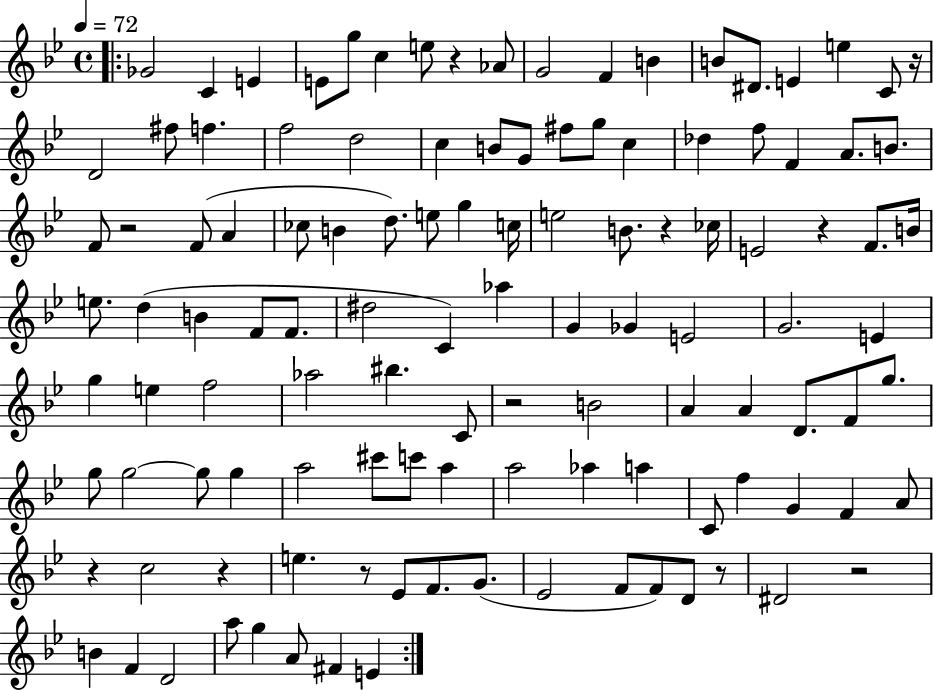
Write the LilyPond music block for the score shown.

{
  \clef treble
  \time 4/4
  \defaultTimeSignature
  \key bes \major
  \tempo 4 = 72
  \repeat volta 2 { \bar ".|:" ges'2 c'4 e'4 | e'8 g''8 c''4 e''8 r4 aes'8 | g'2 f'4 b'4 | b'8 dis'8. e'4 e''4 c'8 r16 | \break d'2 fis''8 f''4. | f''2 d''2 | c''4 b'8 g'8 fis''8 g''8 c''4 | des''4 f''8 f'4 a'8. b'8. | \break f'8 r2 f'8( a'4 | ces''8 b'4 d''8.) e''8 g''4 c''16 | e''2 b'8. r4 ces''16 | e'2 r4 f'8. b'16 | \break e''8. d''4( b'4 f'8 f'8. | dis''2 c'4) aes''4 | g'4 ges'4 e'2 | g'2. e'4 | \break g''4 e''4 f''2 | aes''2 bis''4. c'8 | r2 b'2 | a'4 a'4 d'8. f'8 g''8. | \break g''8 g''2~ g''8 g''4 | a''2 cis'''8 c'''8 a''4 | a''2 aes''4 a''4 | c'8 f''4 g'4 f'4 a'8 | \break r4 c''2 r4 | e''4. r8 ees'8 f'8. g'8.( | ees'2 f'8 f'8) d'8 r8 | dis'2 r2 | \break b'4 f'4 d'2 | a''8 g''4 a'8 fis'4 e'4 | }
}